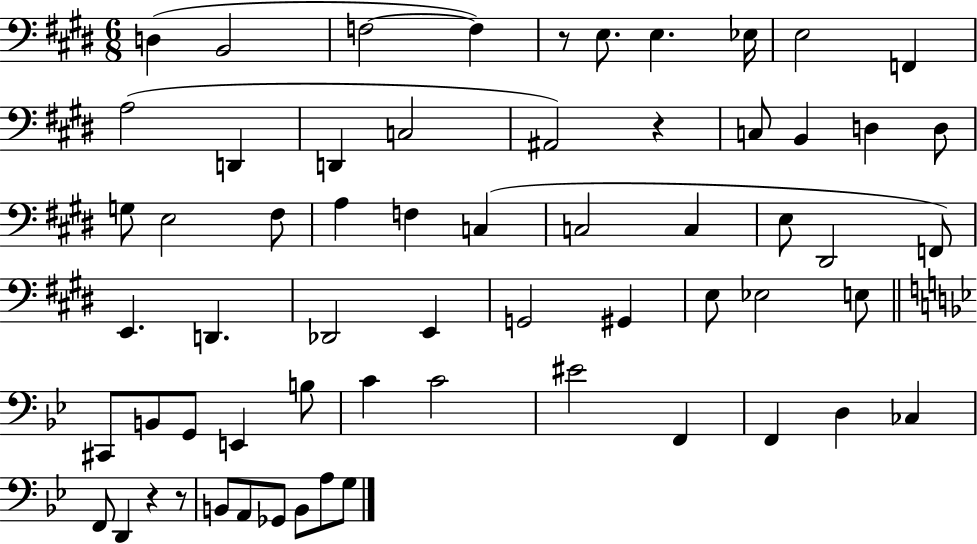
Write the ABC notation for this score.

X:1
T:
M:6/8
L:1/8
K:E clef=bass
(=D,2 B,,4 | =F,4- =F,2) | z E,3/2 E,3 _E,/2 | E,4 =F,,2 |
(A,4 =D,,2 | =D,,2 =C,4 | ^A,,4) z2 | =C, B,,2 =D,2 =D, |
=G, E,4 F, | A,2 =F,2 (=C,2 | =C,4 =C,2 | E, D,,4 =F,,) |
E,,3 =D,,3 | _D,,4 E,,2 | =G,,4 ^G,,2 | E, _E,4 =E, ||
K:Bb clef=bass
^C,, =B,, G,, =E,,2 =B, | C2 C4 | ^E4 F,,2 | F,,2 D,2 _C,2 |
F,, D,,2 z2 z | =B,, A,, _G,, =B,, A, =G, |]